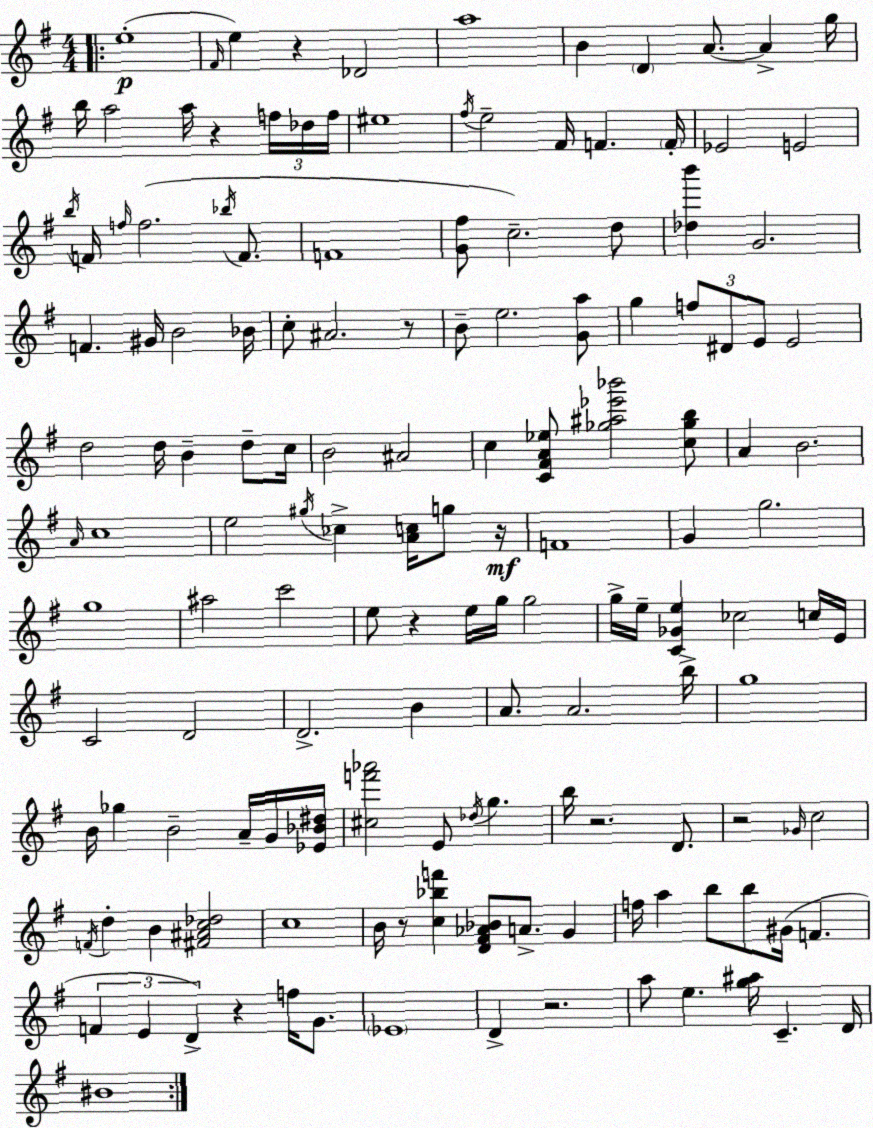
X:1
T:
M:4/4
L:1/8
K:G
|: (!p!.e8 | {F/2} e2) z2 _D4 | a8 | B2 D2 A3/2- !accent!A2 g/2 |
b/2 a4 a/2 z2 (3=f/2 _d/2 =f/2 | ^e8 | {/f/2} !tenuto!e4 F/2 =F3 .=F/2 | _E4 =E4 |
{/b/2} =F/2 {=f/2} (=f6 {/_b/2} =F3/2 | =F8 | [Gf] !tenuto!c6) d | [_db']2 G6 |
=F3 ^G/2 B4 _B/2 | .c ^A6 z | !tenuto!B e6 [Ga] | g2 (3=f ^D E E4 |
d4 d/2 !tenuto!B2 !tenuto!d c/2 | B4 ^A4 | c2 [CFA_e] [_g^a_e'_b']4 [c_g=b] | A2 B6 |
{A/2} c8 | e4 {/^g/2} !accent!_c2 [A=c]/2 =g !mf!z/2 | =F8 | G2 g6 |
g8 | ^a4 c'4 | e z2 e/2 g/2 g4 | !accent!g/2 !tenuto!e/2 [C_Ge]2 _c4 =c/2 E/2 |
C4 D4 | !accent!D6 B2 | A3/2 A6 !accent!b/2 | g8 |
B/2 _g2 !tenuto!B4 !tenuto!A/2 =G/2 [_E_B^d]/2 | [^c=f'_a']4 E {/_d/2} g3 | b/2 z6 D3/2 | z4 {_G/2} c4 |
{/=F/2} .d2 B2 [^F^Ac_d]4 | c8 | B/2 z [c_b=f']2 [D^F_A_B] !accent!=A3/2 G2 | =f/2 a2 b b (^G/2 =F3 |
(3=F2 E2 !accent!D2) z2 =f/2 G3/2 | _E8 | !accent!D2 z6 | a e3 [g^a]/2 !tenuto!C3 D/2 |
^B8 :|